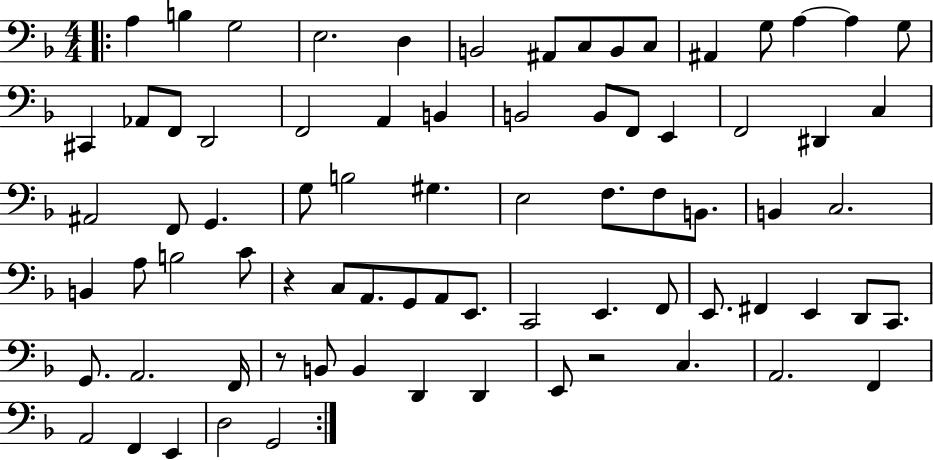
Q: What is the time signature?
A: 4/4